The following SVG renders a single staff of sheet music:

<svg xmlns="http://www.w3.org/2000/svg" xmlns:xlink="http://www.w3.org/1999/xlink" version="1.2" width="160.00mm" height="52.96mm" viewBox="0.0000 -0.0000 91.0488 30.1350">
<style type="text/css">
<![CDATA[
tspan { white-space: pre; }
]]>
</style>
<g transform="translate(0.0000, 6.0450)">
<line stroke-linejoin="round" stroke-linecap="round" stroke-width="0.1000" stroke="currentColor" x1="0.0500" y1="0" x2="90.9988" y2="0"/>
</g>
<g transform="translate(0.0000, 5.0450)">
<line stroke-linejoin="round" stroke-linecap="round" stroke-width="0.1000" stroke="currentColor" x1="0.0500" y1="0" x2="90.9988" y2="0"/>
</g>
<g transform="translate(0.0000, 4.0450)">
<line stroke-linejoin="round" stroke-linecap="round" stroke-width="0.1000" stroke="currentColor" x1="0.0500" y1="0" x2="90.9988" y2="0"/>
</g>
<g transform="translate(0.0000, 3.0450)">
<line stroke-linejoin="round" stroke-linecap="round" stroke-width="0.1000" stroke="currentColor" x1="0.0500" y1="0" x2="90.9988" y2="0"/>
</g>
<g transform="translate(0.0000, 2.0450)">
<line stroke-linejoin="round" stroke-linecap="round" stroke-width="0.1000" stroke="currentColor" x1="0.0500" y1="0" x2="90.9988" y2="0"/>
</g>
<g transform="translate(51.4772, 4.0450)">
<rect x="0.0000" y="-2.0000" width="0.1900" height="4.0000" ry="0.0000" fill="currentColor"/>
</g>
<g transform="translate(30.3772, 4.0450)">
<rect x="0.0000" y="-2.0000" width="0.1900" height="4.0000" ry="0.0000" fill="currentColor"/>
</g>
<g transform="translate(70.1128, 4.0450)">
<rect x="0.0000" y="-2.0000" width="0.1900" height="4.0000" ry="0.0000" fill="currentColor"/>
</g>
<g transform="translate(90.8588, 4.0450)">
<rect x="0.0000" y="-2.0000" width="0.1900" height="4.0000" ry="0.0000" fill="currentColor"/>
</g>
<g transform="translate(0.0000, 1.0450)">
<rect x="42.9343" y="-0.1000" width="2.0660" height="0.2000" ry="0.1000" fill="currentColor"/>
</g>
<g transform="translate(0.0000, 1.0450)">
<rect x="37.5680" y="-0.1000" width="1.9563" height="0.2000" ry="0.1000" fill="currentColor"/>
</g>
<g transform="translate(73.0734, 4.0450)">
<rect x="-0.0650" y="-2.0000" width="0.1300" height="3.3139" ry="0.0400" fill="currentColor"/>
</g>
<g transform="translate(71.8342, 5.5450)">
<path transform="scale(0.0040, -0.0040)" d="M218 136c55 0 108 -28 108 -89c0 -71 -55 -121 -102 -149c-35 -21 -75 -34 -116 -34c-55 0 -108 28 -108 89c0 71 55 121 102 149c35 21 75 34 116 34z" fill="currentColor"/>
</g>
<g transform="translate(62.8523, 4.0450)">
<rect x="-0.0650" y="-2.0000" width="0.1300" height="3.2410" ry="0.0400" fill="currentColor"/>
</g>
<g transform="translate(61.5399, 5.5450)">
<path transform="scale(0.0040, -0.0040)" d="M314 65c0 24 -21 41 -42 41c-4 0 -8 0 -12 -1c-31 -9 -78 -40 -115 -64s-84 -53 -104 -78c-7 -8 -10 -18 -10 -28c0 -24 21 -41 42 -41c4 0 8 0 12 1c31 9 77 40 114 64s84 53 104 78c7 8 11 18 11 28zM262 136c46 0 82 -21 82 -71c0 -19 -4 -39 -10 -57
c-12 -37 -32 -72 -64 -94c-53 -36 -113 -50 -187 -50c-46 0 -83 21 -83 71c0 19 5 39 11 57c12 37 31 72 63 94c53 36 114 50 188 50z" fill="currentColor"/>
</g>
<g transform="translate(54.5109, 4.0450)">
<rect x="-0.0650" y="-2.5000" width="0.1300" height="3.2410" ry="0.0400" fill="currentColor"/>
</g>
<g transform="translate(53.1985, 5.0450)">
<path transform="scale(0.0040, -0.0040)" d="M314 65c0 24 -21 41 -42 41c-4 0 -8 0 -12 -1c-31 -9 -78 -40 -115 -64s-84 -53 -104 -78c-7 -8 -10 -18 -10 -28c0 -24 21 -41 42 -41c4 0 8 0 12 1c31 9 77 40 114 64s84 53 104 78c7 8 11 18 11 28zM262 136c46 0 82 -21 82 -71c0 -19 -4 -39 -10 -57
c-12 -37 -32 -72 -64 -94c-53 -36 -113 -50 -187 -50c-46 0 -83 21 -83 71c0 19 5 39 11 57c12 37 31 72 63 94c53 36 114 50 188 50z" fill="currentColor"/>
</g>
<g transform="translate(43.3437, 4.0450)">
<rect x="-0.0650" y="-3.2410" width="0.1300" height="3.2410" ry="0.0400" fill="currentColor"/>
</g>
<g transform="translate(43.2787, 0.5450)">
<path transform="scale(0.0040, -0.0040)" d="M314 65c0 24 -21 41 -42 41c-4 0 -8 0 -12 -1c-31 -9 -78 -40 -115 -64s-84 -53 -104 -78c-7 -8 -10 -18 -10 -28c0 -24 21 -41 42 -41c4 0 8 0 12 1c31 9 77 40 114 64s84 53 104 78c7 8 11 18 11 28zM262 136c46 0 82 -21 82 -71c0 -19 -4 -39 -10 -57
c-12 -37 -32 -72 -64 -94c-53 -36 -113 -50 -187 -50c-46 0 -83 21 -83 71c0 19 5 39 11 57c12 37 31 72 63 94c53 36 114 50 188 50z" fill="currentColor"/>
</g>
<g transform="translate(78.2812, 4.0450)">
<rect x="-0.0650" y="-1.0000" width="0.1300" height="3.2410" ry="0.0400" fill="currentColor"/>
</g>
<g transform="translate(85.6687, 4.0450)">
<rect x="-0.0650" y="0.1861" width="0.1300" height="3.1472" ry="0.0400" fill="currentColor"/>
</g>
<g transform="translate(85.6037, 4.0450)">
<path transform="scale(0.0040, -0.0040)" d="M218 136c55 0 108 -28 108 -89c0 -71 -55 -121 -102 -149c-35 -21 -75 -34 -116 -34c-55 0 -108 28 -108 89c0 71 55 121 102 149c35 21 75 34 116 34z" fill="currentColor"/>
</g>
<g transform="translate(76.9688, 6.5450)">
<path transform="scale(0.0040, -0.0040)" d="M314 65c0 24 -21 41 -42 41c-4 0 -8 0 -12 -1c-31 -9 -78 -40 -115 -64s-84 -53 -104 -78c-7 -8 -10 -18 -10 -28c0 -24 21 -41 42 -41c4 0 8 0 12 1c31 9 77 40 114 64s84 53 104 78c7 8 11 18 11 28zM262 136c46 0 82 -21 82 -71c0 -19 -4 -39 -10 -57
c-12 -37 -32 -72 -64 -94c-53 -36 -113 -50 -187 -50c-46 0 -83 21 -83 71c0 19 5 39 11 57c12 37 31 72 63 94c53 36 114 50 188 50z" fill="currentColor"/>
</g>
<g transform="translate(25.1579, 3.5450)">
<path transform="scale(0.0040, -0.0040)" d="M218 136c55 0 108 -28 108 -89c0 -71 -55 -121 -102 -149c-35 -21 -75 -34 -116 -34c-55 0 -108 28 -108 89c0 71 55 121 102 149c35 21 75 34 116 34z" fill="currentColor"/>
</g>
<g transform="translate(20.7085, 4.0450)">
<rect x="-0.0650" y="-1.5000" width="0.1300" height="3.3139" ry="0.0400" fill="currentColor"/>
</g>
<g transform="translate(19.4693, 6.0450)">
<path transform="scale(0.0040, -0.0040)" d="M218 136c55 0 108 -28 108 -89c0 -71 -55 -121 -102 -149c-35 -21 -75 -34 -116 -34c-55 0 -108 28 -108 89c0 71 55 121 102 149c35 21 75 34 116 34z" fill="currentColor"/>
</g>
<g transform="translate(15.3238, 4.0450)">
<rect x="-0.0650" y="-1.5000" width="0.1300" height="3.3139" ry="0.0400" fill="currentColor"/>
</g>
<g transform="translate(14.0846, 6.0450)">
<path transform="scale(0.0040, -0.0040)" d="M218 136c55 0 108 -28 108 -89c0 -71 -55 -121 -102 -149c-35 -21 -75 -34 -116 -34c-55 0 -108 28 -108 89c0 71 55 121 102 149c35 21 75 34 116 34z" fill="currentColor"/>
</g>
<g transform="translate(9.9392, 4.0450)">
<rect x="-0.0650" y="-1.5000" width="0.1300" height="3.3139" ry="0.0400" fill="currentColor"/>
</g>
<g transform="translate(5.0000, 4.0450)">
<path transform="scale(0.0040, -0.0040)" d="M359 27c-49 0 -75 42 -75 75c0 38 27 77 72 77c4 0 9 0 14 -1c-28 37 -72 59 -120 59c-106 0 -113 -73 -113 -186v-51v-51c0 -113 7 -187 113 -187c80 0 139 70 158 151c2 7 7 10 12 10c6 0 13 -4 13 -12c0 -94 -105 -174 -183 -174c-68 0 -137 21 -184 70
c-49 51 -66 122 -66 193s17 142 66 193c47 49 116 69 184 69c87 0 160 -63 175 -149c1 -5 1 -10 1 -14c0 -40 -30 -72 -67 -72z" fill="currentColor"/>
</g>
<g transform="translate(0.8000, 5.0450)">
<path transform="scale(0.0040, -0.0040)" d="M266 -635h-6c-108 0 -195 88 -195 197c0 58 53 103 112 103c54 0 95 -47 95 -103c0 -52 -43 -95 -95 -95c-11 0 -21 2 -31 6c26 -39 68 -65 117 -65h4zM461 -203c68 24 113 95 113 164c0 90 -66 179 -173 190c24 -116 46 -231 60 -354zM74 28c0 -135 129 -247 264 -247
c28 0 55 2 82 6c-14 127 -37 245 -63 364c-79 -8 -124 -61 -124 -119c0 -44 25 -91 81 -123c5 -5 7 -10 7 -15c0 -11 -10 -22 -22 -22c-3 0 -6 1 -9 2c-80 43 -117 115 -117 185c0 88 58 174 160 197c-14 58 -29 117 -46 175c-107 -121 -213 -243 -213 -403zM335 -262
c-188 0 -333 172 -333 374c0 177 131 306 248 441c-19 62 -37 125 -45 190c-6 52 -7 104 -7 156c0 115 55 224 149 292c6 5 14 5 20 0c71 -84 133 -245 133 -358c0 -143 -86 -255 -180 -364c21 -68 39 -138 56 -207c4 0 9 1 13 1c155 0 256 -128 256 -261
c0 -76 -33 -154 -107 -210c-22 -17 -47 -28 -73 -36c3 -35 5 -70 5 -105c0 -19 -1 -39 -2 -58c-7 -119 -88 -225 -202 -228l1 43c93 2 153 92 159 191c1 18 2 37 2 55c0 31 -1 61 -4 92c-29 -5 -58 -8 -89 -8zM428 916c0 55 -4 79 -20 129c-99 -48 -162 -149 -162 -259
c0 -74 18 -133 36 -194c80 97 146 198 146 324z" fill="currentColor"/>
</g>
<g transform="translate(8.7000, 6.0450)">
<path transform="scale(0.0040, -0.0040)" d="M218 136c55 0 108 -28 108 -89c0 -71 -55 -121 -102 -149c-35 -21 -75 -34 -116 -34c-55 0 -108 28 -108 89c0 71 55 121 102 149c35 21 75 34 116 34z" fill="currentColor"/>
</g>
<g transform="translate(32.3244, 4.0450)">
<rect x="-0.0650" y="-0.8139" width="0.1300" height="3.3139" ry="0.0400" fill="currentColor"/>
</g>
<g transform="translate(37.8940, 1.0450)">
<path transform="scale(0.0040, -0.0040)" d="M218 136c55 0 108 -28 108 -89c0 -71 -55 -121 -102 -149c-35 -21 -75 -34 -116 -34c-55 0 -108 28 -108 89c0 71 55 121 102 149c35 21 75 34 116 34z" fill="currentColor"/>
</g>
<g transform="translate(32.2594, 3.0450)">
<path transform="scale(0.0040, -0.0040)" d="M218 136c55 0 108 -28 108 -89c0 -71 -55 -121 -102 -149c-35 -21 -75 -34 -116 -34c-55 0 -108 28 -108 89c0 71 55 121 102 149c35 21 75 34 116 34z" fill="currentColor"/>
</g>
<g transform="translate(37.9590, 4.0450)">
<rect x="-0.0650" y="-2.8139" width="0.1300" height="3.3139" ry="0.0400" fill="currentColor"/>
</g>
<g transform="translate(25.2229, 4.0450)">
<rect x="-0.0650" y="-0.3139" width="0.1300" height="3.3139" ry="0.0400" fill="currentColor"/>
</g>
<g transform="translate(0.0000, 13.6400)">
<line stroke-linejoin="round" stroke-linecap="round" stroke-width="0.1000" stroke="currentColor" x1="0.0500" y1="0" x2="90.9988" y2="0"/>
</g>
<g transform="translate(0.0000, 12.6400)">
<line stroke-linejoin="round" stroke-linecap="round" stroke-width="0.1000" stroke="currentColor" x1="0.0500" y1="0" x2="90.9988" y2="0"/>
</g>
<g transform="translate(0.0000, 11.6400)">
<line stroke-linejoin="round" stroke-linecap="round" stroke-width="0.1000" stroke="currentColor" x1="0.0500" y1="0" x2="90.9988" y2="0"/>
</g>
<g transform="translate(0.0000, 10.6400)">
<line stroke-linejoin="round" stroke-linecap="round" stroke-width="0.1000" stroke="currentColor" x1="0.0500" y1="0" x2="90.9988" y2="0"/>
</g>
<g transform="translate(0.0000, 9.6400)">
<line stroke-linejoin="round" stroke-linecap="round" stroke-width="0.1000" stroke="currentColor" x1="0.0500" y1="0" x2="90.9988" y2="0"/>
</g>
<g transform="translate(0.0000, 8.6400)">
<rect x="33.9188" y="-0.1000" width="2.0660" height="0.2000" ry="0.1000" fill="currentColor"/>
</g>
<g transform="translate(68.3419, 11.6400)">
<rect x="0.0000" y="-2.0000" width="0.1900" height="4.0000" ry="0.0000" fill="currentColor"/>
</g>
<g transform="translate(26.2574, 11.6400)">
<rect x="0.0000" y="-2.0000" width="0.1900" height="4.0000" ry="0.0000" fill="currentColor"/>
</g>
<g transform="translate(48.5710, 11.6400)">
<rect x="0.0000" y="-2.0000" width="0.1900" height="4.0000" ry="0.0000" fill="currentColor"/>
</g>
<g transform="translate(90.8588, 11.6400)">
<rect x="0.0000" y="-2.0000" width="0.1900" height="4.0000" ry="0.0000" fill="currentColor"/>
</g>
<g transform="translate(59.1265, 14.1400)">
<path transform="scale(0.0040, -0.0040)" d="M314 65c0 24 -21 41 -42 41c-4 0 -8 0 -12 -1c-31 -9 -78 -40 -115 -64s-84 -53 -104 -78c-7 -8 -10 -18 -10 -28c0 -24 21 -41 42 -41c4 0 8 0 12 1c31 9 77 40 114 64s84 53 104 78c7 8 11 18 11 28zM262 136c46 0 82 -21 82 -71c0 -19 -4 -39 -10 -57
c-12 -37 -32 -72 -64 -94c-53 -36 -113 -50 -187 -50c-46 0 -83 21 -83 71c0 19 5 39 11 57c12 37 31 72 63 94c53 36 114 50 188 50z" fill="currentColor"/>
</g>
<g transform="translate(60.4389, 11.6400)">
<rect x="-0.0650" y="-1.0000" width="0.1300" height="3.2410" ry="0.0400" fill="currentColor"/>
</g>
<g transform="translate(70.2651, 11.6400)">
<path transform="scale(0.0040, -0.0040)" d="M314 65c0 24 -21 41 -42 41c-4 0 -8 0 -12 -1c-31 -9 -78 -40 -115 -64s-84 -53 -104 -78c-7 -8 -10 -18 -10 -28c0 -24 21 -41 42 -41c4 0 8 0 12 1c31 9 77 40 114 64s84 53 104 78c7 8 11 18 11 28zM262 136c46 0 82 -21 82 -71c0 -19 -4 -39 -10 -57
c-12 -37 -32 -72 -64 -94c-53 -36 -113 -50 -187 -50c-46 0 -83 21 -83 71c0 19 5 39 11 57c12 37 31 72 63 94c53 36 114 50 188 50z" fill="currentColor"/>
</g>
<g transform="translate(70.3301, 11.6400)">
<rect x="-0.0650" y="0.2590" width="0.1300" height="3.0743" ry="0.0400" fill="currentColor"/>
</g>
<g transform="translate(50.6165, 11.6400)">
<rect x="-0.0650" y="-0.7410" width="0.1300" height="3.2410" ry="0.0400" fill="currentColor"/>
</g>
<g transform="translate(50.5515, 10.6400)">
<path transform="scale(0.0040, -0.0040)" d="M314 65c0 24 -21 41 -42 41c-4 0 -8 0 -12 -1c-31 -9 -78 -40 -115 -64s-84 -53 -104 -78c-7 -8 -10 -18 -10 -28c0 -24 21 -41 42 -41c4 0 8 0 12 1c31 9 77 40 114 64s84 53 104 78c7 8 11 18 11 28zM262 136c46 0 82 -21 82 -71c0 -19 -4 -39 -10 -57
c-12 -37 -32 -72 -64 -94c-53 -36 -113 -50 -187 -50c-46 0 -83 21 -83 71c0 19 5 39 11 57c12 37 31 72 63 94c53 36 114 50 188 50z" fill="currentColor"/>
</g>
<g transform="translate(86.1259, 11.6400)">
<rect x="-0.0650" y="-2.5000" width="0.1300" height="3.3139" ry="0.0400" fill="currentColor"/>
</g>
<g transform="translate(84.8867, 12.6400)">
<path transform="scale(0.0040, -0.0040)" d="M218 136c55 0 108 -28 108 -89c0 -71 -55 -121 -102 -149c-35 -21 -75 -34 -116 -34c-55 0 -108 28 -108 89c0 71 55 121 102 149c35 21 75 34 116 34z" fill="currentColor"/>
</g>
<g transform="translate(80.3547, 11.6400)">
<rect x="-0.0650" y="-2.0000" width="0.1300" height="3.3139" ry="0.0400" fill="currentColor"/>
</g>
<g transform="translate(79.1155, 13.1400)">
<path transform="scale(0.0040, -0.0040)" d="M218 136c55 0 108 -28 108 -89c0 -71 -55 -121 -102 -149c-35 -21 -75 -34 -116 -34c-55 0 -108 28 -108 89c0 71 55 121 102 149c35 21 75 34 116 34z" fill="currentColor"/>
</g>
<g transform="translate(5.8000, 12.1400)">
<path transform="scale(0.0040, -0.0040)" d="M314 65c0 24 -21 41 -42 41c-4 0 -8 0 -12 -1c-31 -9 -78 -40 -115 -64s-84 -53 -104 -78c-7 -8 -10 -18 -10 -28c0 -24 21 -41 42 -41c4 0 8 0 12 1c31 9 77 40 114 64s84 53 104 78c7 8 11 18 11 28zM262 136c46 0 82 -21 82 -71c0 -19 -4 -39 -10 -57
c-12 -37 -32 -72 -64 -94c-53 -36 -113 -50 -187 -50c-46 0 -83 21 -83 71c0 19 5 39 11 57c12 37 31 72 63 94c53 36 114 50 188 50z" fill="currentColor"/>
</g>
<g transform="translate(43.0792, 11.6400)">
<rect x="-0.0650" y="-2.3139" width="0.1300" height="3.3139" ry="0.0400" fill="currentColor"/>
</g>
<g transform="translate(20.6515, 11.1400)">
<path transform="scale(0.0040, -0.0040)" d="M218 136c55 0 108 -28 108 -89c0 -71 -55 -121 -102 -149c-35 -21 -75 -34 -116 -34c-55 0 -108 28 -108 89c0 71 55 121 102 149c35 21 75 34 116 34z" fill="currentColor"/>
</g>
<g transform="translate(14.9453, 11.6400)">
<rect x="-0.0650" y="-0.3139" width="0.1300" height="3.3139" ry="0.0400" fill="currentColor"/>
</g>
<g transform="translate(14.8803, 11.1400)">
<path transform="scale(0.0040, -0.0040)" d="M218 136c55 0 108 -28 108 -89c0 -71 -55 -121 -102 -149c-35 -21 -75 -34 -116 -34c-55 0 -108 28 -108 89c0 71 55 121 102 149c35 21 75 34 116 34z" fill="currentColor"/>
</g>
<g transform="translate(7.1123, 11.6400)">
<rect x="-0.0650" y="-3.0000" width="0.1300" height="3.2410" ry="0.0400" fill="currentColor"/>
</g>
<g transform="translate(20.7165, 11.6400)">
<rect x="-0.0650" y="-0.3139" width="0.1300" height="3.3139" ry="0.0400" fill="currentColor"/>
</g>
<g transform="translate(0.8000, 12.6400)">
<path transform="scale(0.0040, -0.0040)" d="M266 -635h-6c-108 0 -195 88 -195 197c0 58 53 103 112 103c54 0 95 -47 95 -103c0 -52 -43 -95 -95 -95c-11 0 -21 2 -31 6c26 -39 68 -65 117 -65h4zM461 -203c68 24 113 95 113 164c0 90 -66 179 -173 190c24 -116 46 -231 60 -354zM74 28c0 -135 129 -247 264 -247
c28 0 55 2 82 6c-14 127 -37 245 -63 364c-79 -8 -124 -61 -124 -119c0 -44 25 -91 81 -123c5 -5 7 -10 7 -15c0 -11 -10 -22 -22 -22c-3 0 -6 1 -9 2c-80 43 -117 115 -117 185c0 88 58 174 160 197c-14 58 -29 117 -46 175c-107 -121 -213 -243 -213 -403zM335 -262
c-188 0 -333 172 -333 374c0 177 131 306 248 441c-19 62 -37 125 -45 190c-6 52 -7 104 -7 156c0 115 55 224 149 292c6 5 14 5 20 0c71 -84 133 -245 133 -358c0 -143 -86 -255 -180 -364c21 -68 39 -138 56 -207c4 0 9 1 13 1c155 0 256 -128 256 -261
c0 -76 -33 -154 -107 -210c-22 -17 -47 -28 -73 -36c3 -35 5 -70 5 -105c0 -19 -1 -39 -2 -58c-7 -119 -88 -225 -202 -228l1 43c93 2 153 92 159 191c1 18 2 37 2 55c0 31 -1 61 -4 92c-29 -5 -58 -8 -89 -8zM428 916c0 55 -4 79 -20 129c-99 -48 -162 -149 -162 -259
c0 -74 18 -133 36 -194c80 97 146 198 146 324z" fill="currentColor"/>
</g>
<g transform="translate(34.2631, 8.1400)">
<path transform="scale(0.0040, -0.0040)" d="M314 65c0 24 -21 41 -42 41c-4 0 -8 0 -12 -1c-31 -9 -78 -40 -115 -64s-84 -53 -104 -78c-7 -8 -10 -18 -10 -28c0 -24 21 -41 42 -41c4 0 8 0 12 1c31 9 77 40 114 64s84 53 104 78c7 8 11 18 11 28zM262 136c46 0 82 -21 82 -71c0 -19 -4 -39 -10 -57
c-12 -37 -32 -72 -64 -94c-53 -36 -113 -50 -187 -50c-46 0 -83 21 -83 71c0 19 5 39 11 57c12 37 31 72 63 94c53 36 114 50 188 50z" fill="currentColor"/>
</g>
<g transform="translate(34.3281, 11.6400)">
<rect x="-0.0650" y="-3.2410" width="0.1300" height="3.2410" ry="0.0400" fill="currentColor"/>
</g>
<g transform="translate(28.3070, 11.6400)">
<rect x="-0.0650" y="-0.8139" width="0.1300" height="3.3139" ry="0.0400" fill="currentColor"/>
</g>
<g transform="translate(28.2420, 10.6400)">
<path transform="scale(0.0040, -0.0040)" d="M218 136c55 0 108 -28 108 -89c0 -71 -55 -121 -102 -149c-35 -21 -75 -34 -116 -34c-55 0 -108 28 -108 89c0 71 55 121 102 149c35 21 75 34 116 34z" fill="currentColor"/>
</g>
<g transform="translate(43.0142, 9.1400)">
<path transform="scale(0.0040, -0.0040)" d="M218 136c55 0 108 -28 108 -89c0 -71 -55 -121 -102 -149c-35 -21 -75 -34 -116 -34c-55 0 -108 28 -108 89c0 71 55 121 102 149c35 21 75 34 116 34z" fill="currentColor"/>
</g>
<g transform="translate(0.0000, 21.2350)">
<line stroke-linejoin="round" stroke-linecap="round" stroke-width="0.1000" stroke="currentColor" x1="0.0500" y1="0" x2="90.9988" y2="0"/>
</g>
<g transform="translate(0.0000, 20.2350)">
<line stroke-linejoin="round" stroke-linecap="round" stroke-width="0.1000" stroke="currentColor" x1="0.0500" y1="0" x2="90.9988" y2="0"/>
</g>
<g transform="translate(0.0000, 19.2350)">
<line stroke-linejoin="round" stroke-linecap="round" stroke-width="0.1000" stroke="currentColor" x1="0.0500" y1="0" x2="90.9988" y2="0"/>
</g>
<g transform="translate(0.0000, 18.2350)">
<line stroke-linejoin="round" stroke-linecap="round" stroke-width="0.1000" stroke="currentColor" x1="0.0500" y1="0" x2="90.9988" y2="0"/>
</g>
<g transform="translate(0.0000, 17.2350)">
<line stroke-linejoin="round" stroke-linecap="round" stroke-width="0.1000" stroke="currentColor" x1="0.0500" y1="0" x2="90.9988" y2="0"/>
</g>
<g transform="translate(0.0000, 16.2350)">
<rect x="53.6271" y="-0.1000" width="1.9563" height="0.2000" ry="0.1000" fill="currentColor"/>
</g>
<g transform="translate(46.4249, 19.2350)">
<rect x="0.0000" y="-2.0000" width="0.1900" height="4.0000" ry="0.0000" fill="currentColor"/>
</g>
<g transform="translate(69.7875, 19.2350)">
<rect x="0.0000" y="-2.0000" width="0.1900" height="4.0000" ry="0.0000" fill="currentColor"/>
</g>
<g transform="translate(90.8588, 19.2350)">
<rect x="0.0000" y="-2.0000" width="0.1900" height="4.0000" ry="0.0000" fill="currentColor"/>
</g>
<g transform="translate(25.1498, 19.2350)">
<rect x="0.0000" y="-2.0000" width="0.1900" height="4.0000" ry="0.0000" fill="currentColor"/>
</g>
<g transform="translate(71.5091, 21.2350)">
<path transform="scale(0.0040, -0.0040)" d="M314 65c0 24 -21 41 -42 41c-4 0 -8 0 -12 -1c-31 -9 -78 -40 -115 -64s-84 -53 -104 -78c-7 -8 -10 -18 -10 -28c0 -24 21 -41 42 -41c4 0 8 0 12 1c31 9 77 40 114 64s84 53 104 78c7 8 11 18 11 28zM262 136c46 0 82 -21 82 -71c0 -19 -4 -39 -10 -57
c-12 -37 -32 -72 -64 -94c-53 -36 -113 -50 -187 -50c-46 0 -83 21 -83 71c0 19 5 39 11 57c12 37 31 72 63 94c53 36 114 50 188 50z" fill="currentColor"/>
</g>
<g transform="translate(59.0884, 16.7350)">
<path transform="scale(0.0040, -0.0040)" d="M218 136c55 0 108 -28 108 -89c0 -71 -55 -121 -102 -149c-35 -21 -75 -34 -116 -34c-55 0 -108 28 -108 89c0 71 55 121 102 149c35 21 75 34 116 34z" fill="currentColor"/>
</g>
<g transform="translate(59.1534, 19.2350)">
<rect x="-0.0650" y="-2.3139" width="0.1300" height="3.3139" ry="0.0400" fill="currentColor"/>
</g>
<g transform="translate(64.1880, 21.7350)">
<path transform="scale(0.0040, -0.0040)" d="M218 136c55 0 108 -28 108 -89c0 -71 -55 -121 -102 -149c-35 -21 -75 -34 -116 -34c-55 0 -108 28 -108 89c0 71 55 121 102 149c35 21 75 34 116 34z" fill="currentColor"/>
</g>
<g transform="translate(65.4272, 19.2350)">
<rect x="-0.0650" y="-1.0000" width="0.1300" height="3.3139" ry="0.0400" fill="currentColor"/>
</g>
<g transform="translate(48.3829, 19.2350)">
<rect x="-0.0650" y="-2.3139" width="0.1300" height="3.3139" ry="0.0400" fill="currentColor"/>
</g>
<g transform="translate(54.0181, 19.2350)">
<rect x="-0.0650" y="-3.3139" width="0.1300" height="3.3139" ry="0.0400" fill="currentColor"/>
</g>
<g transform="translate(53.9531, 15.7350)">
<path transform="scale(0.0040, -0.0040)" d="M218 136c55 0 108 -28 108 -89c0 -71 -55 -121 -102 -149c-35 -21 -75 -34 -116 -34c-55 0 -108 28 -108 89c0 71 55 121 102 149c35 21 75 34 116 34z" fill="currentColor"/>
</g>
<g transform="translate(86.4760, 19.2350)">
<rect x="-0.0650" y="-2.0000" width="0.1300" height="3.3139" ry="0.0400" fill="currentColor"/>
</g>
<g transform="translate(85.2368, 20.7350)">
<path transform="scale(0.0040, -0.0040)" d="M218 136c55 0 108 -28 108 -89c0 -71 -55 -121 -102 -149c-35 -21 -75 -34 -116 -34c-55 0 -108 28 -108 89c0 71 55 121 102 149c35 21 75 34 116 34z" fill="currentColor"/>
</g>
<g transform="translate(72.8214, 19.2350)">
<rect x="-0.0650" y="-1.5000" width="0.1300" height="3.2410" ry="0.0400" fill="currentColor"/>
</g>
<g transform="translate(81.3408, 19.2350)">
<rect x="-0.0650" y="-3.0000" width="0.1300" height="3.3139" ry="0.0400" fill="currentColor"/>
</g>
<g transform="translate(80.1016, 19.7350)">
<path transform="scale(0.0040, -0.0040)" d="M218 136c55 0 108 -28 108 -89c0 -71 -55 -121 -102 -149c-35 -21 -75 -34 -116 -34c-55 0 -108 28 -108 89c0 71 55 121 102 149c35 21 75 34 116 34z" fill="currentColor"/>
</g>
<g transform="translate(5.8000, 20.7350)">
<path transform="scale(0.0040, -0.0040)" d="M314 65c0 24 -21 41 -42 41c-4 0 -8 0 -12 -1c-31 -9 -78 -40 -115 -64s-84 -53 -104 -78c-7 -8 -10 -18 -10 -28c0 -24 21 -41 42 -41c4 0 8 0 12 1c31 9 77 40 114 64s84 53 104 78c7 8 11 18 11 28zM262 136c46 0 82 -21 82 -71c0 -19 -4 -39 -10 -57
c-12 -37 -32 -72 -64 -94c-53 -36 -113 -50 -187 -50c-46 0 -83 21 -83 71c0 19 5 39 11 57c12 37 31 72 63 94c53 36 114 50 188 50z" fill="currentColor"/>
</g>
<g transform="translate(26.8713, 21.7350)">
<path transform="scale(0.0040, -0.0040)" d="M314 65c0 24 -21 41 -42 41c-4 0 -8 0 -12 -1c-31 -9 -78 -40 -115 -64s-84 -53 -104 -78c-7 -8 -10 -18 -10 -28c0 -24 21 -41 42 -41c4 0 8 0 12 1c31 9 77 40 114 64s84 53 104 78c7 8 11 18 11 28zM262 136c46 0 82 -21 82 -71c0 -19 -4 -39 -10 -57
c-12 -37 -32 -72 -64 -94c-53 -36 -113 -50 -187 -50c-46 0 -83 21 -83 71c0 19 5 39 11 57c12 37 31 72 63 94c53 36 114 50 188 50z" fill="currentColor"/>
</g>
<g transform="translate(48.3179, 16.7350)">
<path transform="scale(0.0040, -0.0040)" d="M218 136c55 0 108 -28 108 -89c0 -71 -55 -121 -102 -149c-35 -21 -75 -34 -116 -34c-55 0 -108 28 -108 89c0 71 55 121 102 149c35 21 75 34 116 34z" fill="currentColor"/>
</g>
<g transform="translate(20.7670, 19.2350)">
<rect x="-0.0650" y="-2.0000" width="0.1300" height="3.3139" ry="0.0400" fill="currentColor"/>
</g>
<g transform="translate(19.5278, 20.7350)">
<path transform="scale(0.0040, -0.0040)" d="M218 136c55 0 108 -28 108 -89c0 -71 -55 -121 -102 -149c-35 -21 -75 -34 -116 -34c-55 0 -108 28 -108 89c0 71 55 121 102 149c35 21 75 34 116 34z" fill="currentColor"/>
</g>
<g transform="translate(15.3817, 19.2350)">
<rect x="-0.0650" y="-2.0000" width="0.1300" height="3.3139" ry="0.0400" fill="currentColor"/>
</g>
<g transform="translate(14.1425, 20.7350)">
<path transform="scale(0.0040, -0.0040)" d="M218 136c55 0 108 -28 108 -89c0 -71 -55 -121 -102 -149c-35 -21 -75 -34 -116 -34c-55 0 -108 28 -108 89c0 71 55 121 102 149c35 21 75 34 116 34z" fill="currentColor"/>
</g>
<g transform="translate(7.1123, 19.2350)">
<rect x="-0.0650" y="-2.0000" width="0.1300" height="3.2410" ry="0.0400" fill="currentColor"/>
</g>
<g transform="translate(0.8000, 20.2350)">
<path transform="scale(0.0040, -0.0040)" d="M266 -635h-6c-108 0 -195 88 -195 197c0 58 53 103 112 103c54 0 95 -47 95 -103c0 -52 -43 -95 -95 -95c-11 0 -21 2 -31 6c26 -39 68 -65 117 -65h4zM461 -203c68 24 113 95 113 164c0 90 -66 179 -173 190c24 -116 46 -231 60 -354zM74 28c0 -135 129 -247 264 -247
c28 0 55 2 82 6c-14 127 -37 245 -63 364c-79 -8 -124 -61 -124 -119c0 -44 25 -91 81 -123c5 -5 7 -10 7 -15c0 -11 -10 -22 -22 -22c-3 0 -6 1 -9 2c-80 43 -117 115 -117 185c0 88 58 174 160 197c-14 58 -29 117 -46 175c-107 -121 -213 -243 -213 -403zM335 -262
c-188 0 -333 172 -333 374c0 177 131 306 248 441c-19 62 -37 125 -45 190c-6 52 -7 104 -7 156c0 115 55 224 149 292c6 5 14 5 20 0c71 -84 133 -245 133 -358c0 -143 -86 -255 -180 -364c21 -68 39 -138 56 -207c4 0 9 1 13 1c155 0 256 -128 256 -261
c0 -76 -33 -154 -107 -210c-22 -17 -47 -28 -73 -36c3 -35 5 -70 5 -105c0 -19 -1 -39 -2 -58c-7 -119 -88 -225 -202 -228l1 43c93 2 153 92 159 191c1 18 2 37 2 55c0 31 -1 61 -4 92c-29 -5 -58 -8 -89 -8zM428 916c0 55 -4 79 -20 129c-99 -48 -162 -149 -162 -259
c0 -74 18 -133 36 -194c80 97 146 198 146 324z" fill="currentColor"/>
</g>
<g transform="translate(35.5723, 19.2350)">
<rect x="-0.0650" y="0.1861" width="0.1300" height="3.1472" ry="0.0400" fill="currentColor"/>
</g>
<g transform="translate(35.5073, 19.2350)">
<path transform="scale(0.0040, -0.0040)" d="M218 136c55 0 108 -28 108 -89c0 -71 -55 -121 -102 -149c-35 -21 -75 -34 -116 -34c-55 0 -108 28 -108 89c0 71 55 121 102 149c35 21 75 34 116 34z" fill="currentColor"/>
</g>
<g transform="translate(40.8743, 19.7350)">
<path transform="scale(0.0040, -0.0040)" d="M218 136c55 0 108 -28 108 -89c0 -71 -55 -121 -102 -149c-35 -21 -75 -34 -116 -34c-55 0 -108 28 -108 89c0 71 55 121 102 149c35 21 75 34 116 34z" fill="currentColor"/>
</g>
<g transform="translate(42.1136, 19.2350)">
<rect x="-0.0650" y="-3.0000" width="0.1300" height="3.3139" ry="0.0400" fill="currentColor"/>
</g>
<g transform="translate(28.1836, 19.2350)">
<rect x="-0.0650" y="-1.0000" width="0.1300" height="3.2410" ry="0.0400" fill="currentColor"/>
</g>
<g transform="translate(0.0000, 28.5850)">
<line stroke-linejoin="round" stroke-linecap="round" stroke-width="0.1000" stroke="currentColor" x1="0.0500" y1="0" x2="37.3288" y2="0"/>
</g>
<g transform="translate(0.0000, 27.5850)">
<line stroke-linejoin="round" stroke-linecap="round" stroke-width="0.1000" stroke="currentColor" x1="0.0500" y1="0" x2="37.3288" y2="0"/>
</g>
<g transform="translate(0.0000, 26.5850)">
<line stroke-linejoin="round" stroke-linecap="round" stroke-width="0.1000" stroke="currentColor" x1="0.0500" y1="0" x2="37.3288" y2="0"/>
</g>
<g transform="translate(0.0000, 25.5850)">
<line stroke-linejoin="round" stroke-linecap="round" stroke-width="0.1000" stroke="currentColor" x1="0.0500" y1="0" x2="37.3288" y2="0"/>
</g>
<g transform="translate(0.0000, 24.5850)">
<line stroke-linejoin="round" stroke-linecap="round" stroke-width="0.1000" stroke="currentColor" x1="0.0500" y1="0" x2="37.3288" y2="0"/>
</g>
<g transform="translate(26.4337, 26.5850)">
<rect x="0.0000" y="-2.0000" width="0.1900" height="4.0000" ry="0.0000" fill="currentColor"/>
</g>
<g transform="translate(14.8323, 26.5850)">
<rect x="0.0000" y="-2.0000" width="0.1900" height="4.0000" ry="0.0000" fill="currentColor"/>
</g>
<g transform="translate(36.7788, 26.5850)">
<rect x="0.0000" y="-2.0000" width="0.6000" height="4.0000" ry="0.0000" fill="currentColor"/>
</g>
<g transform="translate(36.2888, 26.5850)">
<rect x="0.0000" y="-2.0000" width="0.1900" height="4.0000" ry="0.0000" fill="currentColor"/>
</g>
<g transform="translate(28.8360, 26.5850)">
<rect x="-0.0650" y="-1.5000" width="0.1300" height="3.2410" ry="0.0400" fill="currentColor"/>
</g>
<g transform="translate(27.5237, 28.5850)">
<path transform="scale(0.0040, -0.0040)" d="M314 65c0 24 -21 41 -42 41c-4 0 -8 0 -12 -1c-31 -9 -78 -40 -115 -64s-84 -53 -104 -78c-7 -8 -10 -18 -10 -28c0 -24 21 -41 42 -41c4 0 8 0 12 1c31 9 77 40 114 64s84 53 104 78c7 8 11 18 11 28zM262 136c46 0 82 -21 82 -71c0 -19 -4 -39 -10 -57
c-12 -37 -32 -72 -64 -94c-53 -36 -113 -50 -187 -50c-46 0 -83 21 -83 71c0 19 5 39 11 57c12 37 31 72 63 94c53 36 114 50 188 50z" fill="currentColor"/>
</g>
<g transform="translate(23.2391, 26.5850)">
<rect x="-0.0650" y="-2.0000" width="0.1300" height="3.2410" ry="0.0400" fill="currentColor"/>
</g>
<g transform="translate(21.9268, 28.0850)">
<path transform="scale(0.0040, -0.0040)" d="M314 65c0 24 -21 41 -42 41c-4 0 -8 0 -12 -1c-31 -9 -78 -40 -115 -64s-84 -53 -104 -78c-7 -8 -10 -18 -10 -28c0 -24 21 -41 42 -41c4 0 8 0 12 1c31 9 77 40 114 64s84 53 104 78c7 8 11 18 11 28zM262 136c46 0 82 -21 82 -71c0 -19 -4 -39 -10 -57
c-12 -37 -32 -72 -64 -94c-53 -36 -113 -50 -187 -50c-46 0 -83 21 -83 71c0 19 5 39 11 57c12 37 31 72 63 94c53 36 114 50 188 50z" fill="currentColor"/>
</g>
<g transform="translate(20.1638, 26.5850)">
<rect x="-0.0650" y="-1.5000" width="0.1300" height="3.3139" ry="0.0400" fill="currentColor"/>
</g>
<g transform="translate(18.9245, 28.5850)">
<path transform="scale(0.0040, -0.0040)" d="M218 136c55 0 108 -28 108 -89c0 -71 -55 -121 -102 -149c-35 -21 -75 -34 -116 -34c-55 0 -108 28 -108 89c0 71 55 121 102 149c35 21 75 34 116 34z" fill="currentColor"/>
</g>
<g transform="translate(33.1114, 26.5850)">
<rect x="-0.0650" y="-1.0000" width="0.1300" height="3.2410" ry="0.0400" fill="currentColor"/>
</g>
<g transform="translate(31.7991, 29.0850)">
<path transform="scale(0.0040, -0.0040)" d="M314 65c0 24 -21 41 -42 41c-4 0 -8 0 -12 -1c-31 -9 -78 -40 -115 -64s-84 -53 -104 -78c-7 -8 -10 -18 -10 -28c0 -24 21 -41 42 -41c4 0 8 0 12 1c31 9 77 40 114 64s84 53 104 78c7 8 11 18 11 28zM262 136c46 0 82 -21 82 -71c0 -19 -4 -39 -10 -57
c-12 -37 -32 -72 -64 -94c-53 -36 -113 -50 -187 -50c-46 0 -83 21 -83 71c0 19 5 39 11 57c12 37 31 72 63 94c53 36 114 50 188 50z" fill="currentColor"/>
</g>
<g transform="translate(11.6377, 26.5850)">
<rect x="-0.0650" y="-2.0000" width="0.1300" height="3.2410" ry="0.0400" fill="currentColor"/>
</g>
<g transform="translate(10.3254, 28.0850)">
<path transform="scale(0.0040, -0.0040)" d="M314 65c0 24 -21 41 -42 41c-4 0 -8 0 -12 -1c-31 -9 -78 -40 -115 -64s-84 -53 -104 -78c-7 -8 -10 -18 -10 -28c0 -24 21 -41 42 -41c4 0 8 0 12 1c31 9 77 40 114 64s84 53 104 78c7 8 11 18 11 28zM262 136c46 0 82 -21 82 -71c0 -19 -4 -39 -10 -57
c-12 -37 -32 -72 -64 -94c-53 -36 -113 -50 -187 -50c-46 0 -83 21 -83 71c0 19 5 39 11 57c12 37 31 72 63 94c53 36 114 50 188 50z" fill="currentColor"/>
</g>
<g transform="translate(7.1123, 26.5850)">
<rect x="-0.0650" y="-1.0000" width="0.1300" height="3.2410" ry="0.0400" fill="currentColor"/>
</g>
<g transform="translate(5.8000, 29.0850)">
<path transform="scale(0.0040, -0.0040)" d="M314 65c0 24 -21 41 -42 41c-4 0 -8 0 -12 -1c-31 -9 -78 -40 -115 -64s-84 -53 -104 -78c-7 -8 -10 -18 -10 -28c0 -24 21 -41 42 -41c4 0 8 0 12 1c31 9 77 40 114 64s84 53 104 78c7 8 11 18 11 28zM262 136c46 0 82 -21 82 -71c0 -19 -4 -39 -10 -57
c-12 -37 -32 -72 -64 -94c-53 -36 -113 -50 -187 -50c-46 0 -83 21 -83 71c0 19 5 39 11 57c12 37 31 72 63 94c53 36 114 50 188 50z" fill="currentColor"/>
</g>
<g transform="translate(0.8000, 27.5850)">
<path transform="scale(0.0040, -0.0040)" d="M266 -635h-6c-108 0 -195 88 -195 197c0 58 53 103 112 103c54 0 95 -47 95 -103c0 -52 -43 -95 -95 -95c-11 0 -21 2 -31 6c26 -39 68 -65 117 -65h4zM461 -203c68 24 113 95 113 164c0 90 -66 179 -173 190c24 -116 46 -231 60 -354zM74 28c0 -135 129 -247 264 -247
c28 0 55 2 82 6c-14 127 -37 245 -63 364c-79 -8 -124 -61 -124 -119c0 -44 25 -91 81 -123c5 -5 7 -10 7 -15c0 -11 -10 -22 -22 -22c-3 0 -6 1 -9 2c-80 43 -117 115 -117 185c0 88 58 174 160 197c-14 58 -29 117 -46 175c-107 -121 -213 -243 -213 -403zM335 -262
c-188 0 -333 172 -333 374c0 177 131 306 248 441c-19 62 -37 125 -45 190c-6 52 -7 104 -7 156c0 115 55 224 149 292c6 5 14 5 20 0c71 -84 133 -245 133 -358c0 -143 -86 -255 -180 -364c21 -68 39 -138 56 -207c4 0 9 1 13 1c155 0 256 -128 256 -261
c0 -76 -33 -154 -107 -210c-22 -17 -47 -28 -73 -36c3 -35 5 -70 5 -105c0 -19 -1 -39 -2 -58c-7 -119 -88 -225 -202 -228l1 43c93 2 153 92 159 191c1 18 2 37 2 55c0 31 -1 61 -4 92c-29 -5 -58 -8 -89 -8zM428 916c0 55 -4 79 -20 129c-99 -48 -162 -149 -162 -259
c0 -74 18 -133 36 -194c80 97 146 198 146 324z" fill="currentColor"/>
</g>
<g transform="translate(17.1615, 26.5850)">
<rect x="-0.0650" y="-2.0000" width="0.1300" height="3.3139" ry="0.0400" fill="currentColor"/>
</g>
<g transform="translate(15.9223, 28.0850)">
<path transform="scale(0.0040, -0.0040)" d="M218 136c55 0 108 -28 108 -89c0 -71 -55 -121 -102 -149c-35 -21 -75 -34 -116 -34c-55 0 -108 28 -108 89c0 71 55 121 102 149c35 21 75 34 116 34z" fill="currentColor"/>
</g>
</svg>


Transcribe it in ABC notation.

X:1
T:
M:C
L:1/8
K:C
E2 E2 E2 c2 | d2 a2 b4 | G4 F4 | F2 D4 B2 |
A4 c2 c2 | d2 b4 g2 | d4 D4 | B4 F2 G2 |
F4 F2 F2 | D4 B2 A2 | g2 b2 g2 D2 | E4 A2 F2 |
D4 F4 | F2 E2 F4 | E4 D4 |]